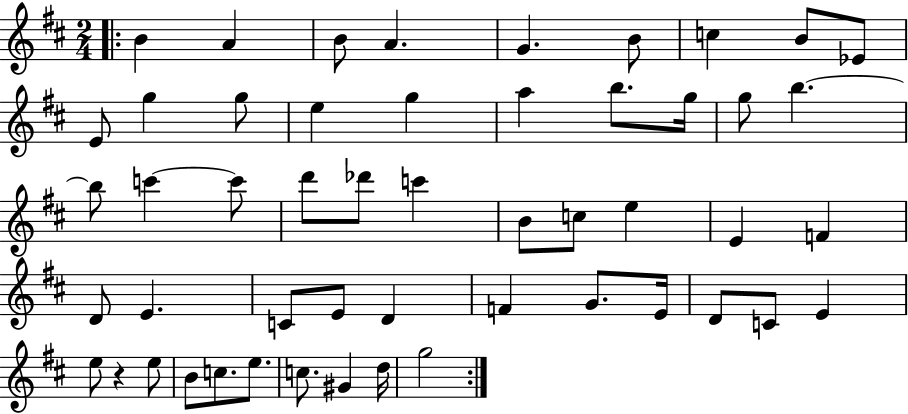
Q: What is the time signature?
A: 2/4